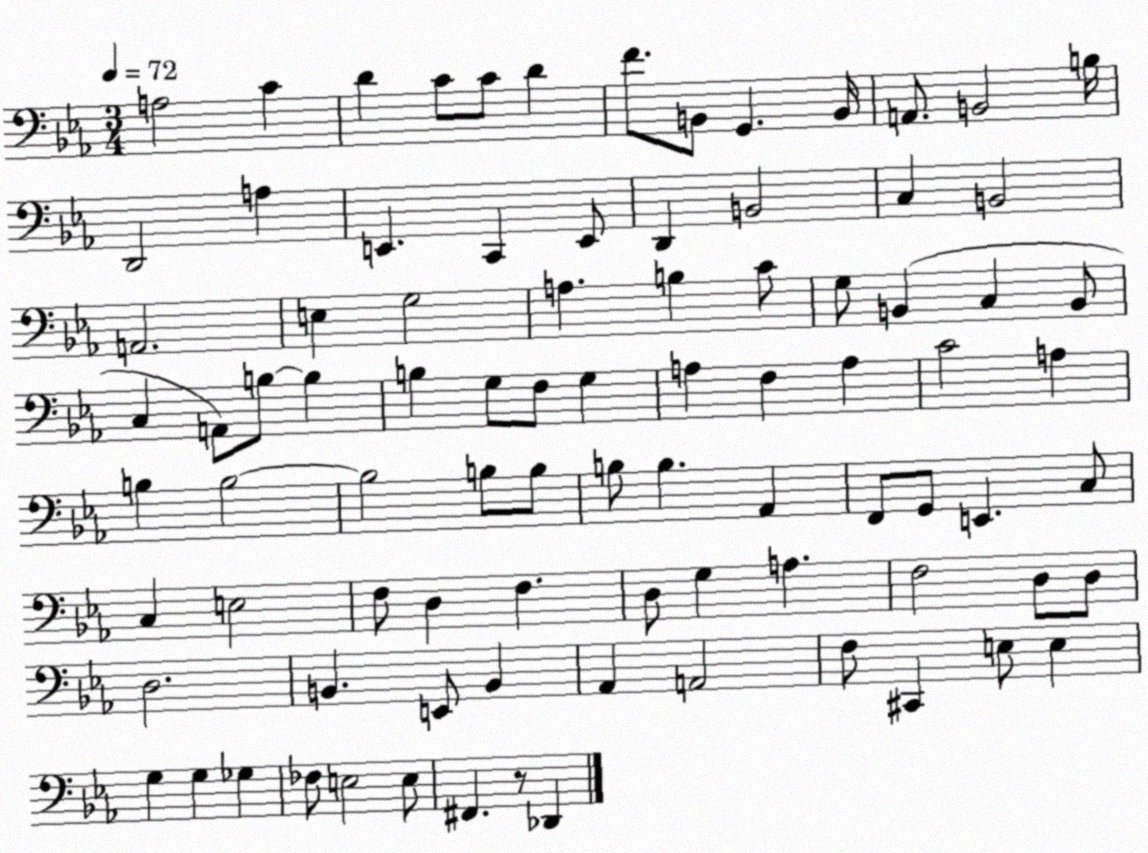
X:1
T:
M:3/4
L:1/8
Q:1/4=72
K:Eb clef=bass
=A,4 C2 | D2 C C D2 | F3/2 =B,, G,,3 =B,,/2 | =A,,3/2 =B,,4 =B,/2 |
D,,4 =A,2 | =E,,3 C,,2 =E,, | D,,2 =B,,4 | C,2 =B,,4 |
=A,,6 | =E,2 G,4 | =A,3 =B,2 C | G, (=B,,2 C,2 =B,, |
C,2 =A,,) =B,- =B,2 | =B,2 G, F, G,2 | =A,2 F,2 =A,2 | C4 =A,2 |
=B,2 =B,4- | =B,4 =B, =B, | =B, =B,3 A,,2 | F,, G,, =E,,3 C, |
C,2 =E,4 | F, D,2 F,3 | D, G,2 =A,3 | F,4 D, D, |
D,6 | =B,,3 =E,, =B,,2 | A,,2 =A,,4 | F, ^C,,2 =E, =E,2 |
G,2 G,2 _G,2 | _F, =E,4 =E, | ^F,,3 z _D,,2 |]